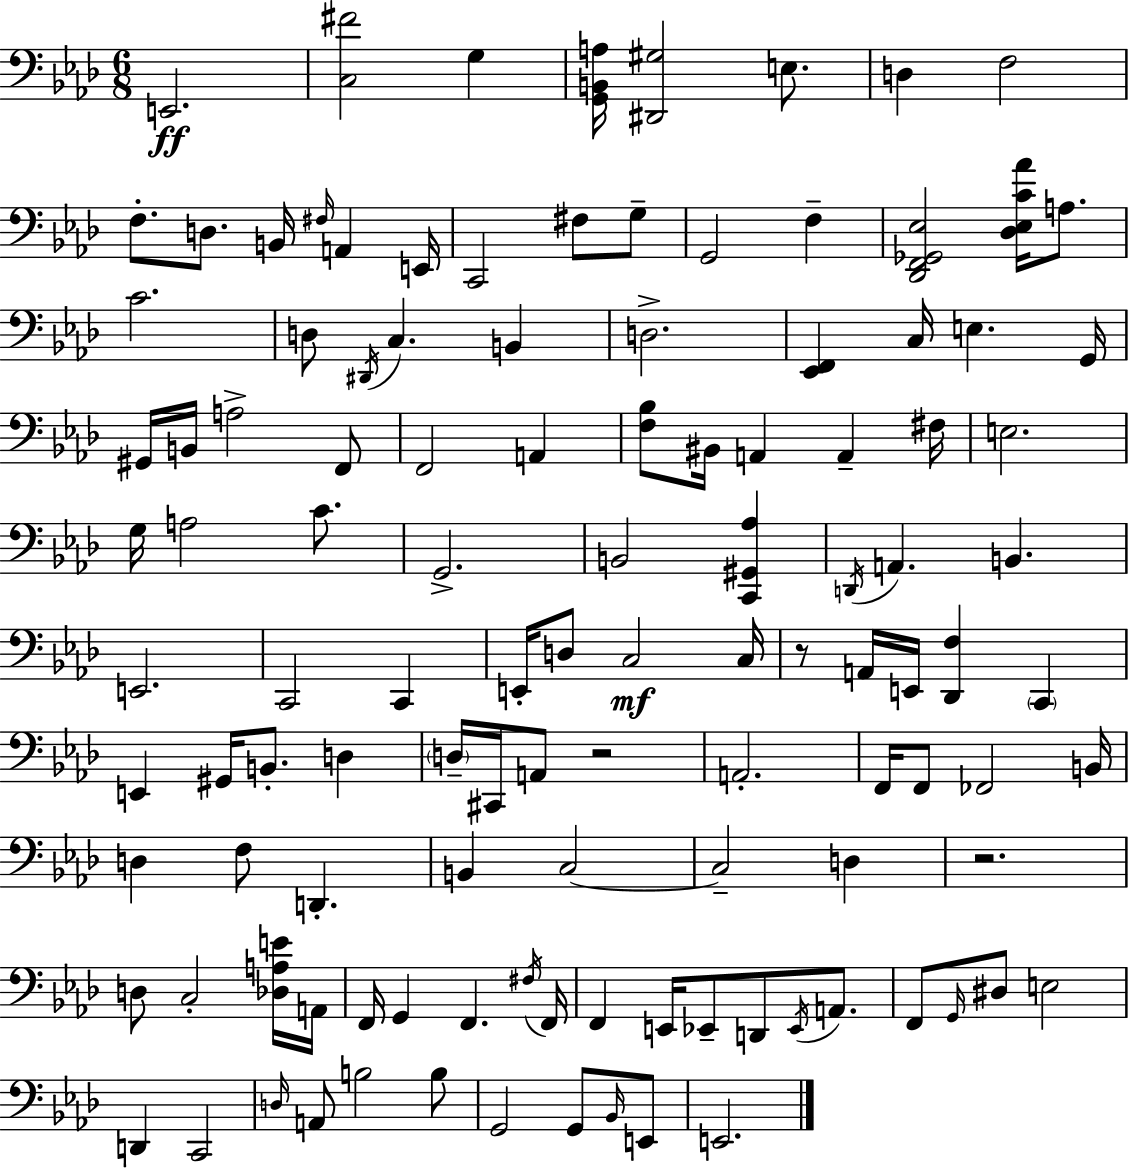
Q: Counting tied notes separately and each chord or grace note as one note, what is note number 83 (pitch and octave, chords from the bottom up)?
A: D3